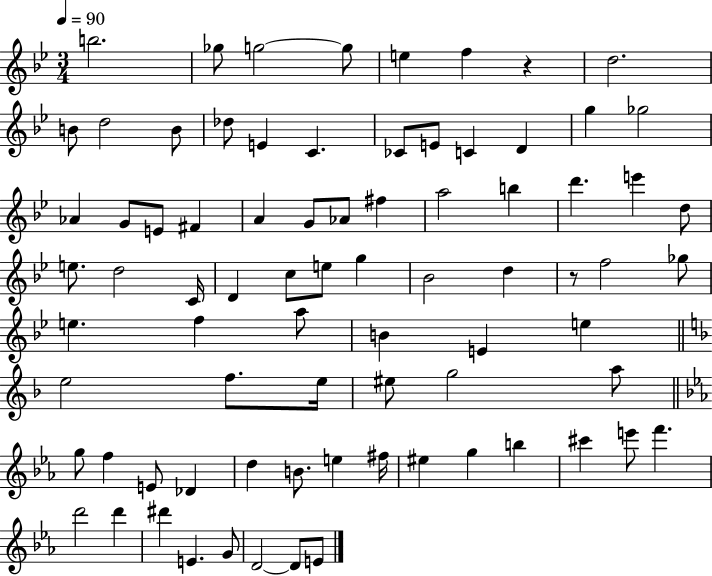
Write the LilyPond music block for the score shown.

{
  \clef treble
  \numericTimeSignature
  \time 3/4
  \key bes \major
  \tempo 4 = 90
  b''2. | ges''8 g''2~ g''8 | e''4 f''4 r4 | d''2. | \break b'8 d''2 b'8 | des''8 e'4 c'4. | ces'8 e'8 c'4 d'4 | g''4 ges''2 | \break aes'4 g'8 e'8 fis'4 | a'4 g'8 aes'8 fis''4 | a''2 b''4 | d'''4. e'''4 d''8 | \break e''8. d''2 c'16 | d'4 c''8 e''8 g''4 | bes'2 d''4 | r8 f''2 ges''8 | \break e''4. f''4 a''8 | b'4 e'4 e''4 | \bar "||" \break \key f \major e''2 f''8. e''16 | eis''8 g''2 a''8 | \bar "||" \break \key ees \major g''8 f''4 e'8 des'4 | d''4 b'8. e''4 fis''16 | eis''4 g''4 b''4 | cis'''4 e'''8 f'''4. | \break d'''2 d'''4 | dis'''4 e'4. g'8 | d'2~ d'8 e'8 | \bar "|."
}